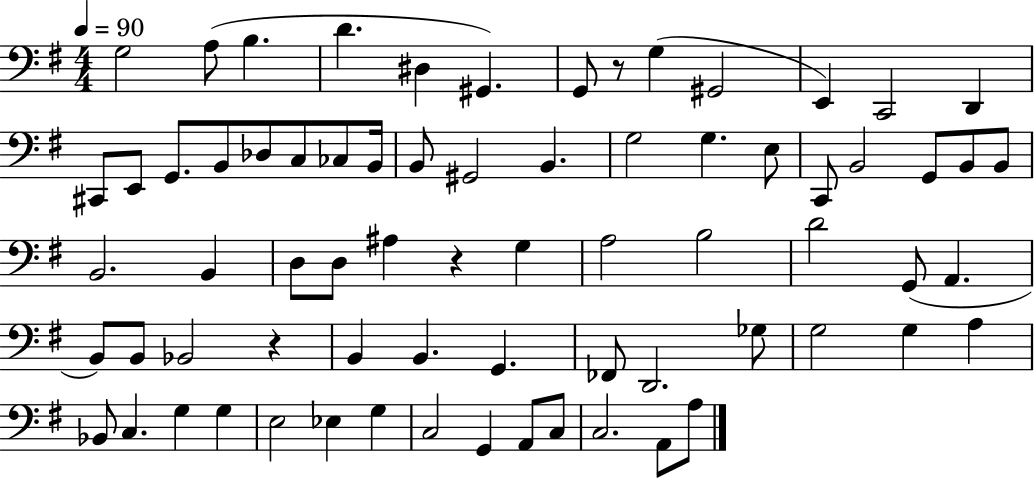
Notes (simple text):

G3/h A3/e B3/q. D4/q. D#3/q G#2/q. G2/e R/e G3/q G#2/h E2/q C2/h D2/q C#2/e E2/e G2/e. B2/e Db3/e C3/e Cb3/e B2/s B2/e G#2/h B2/q. G3/h G3/q. E3/e C2/e B2/h G2/e B2/e B2/e B2/h. B2/q D3/e D3/e A#3/q R/q G3/q A3/h B3/h D4/h G2/e A2/q. B2/e B2/e Bb2/h R/q B2/q B2/q. G2/q. Fb2/e D2/h. Gb3/e G3/h G3/q A3/q Bb2/e C3/q. G3/q G3/q E3/h Eb3/q G3/q C3/h G2/q A2/e C3/e C3/h. A2/e A3/e